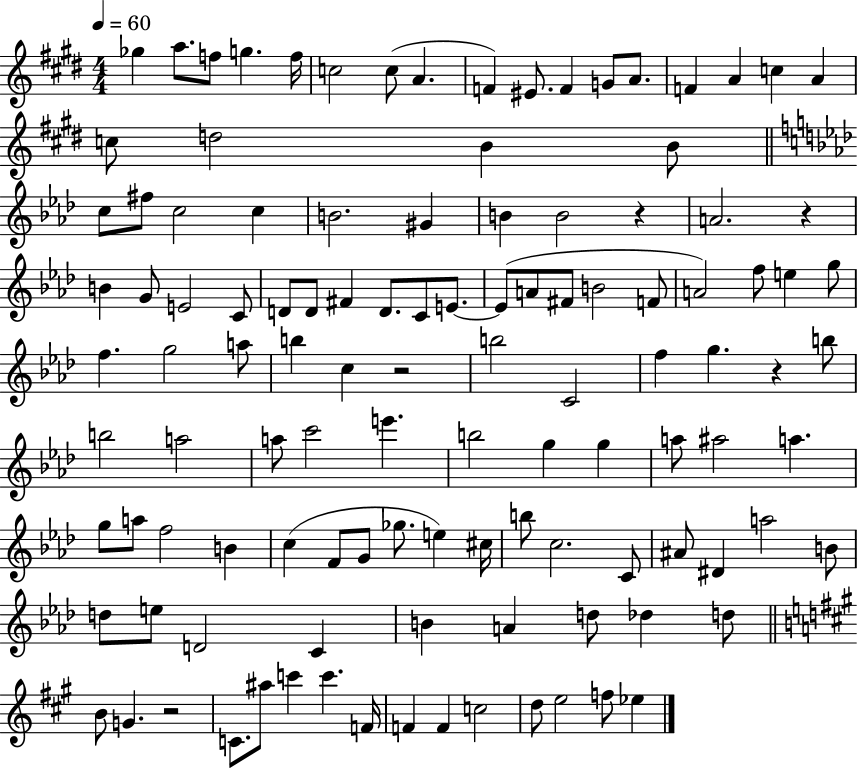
Gb5/q A5/e. F5/e G5/q. F5/s C5/h C5/e A4/q. F4/q E#4/e. F4/q G4/e A4/e. F4/q A4/q C5/q A4/q C5/e D5/h B4/q B4/e C5/e F#5/e C5/h C5/q B4/h. G#4/q B4/q B4/h R/q A4/h. R/q B4/q G4/e E4/h C4/e D4/e D4/e F#4/q D4/e. C4/e E4/e. E4/e A4/e F#4/e B4/h F4/e A4/h F5/e E5/q G5/e F5/q. G5/h A5/e B5/q C5/q R/h B5/h C4/h F5/q G5/q. R/q B5/e B5/h A5/h A5/e C6/h E6/q. B5/h G5/q G5/q A5/e A#5/h A5/q. G5/e A5/e F5/h B4/q C5/q F4/e G4/e Gb5/e. E5/q C#5/s B5/e C5/h. C4/e A#4/e D#4/q A5/h B4/e D5/e E5/e D4/h C4/q B4/q A4/q D5/e Db5/q D5/e B4/e G4/q. R/h C4/e. A#5/e C6/q C6/q. F4/s F4/q F4/q C5/h D5/e E5/h F5/e Eb5/q